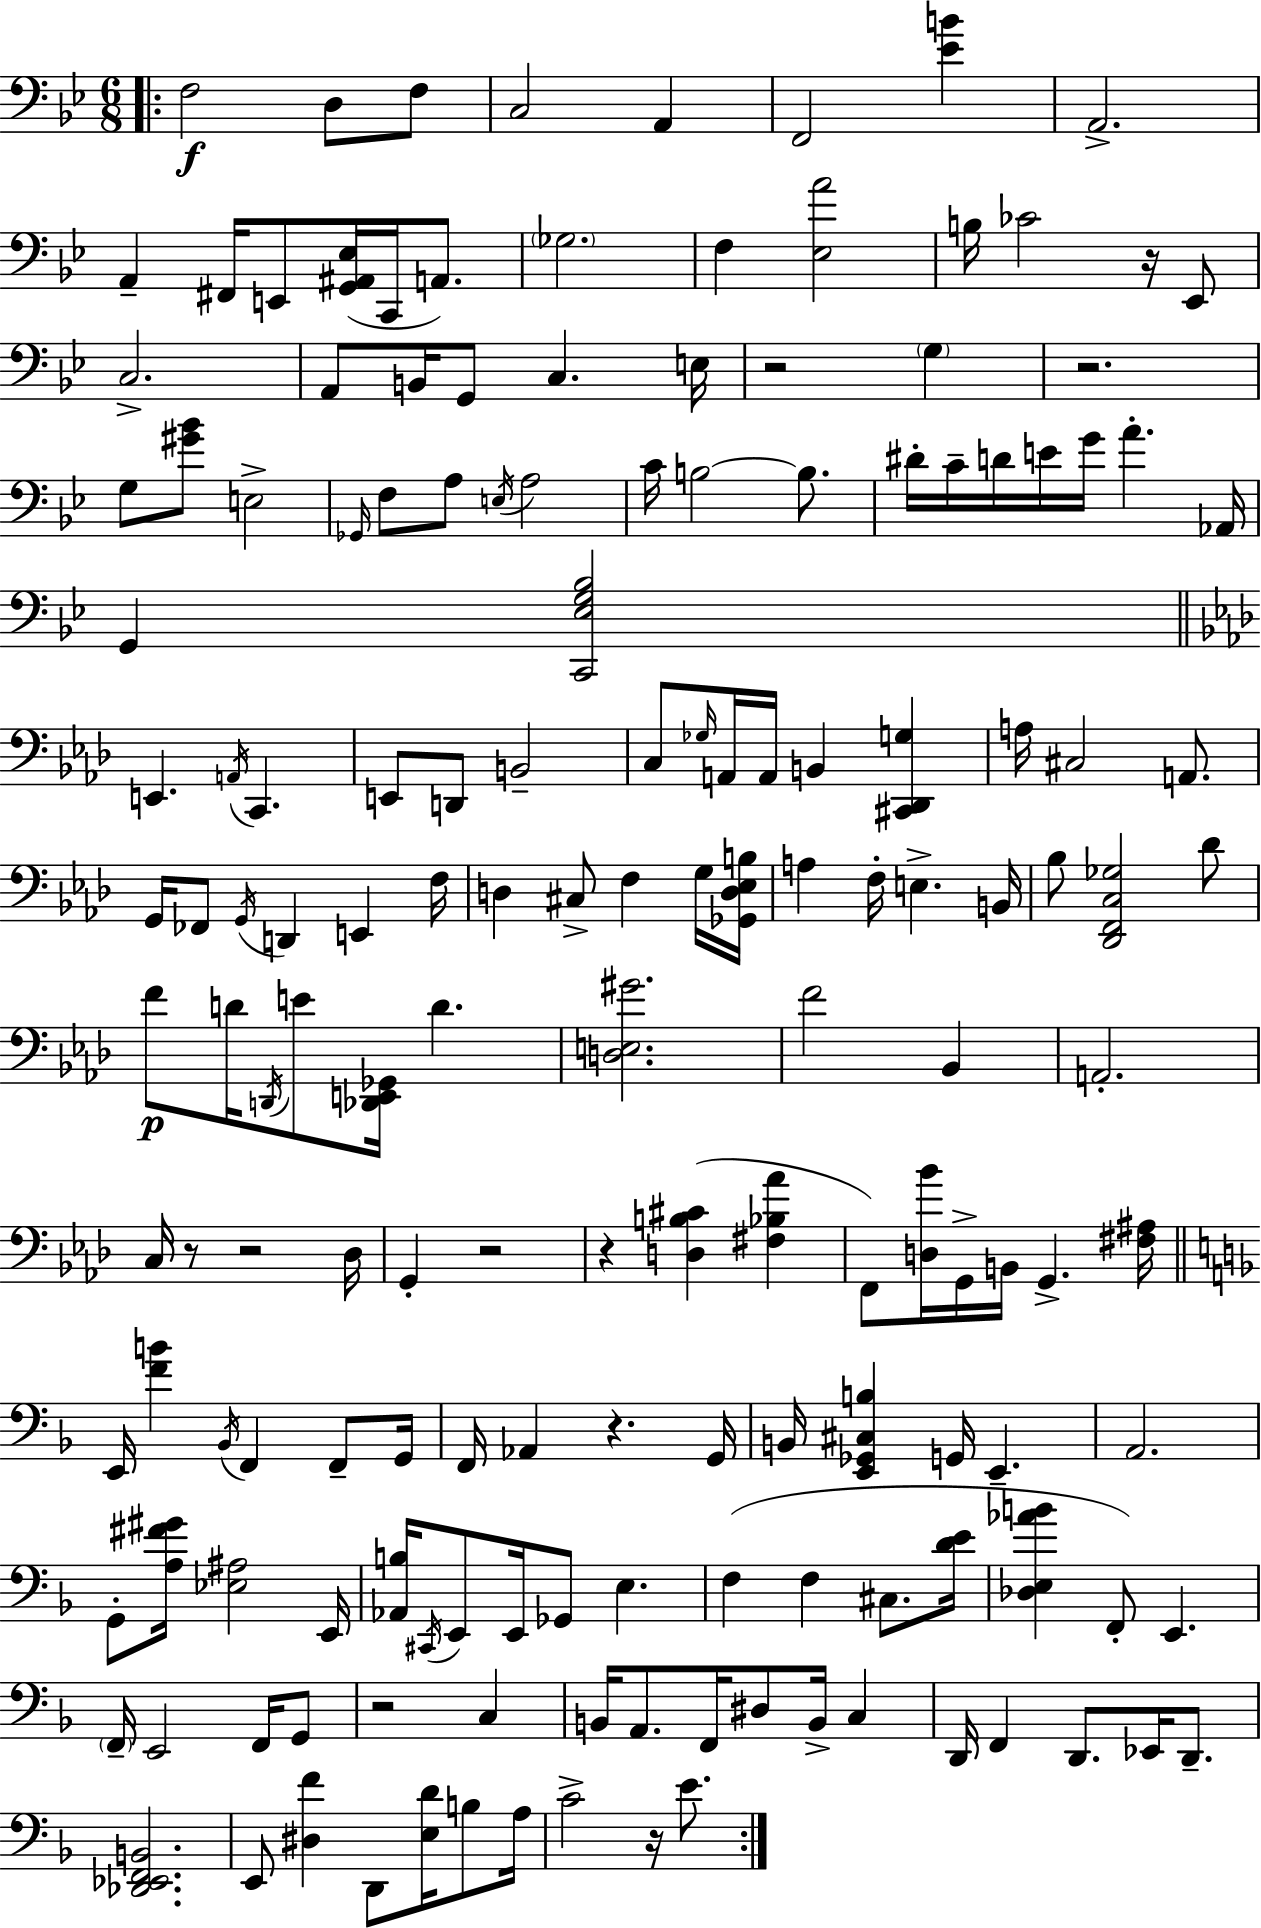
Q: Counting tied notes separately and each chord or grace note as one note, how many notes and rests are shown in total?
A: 167